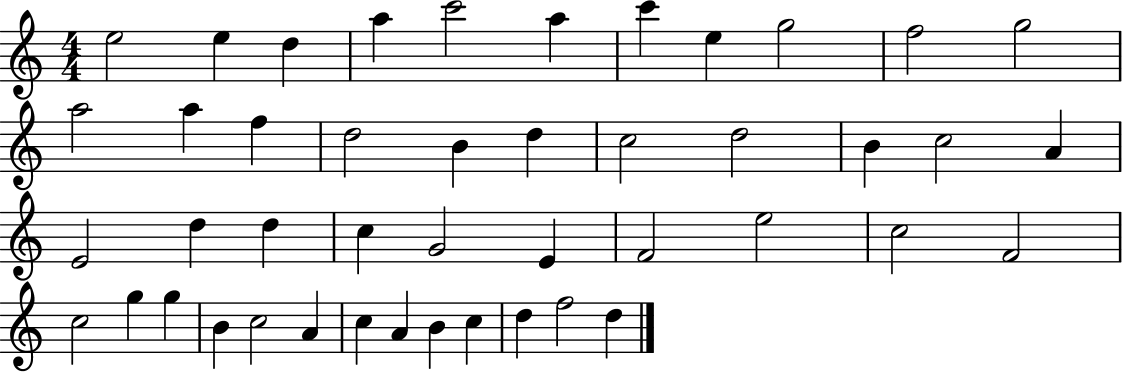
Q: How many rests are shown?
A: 0